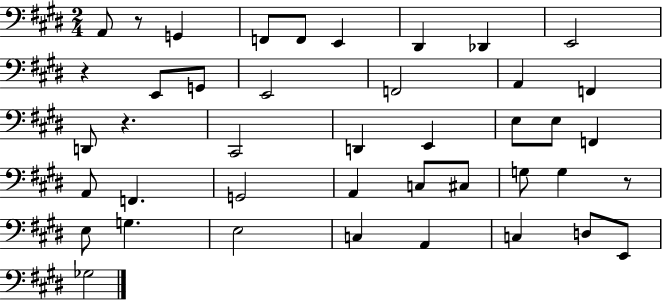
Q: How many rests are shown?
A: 4